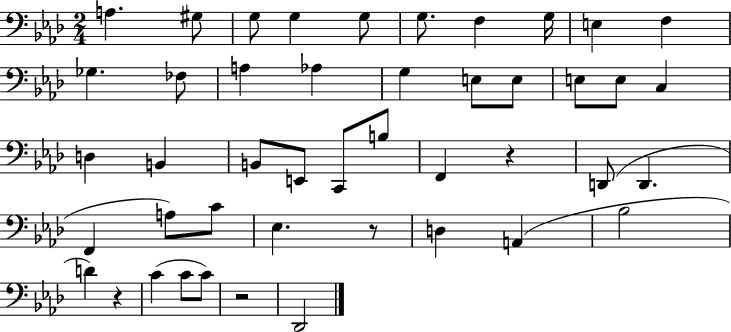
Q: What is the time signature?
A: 2/4